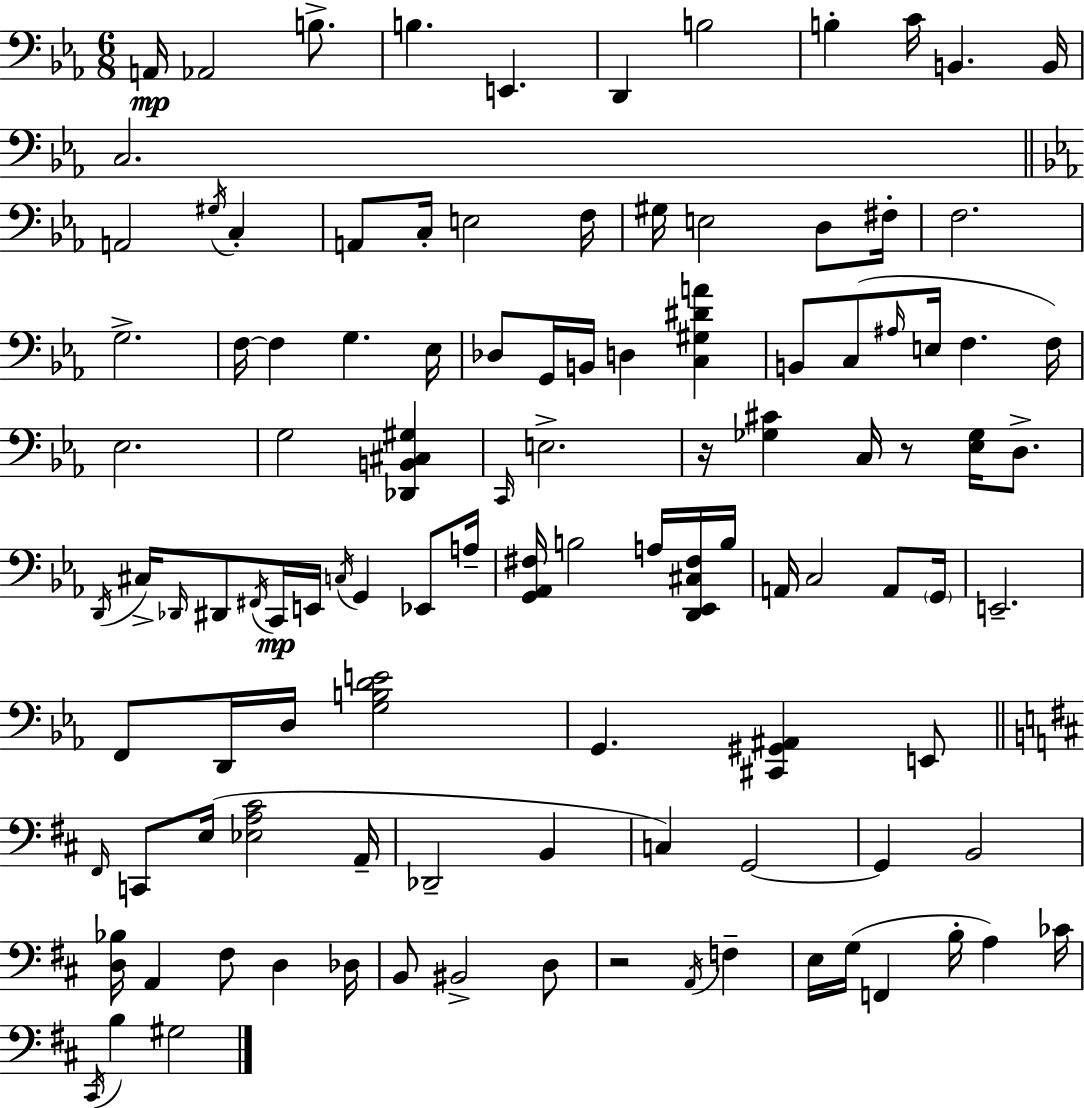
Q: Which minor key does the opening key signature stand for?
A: C minor